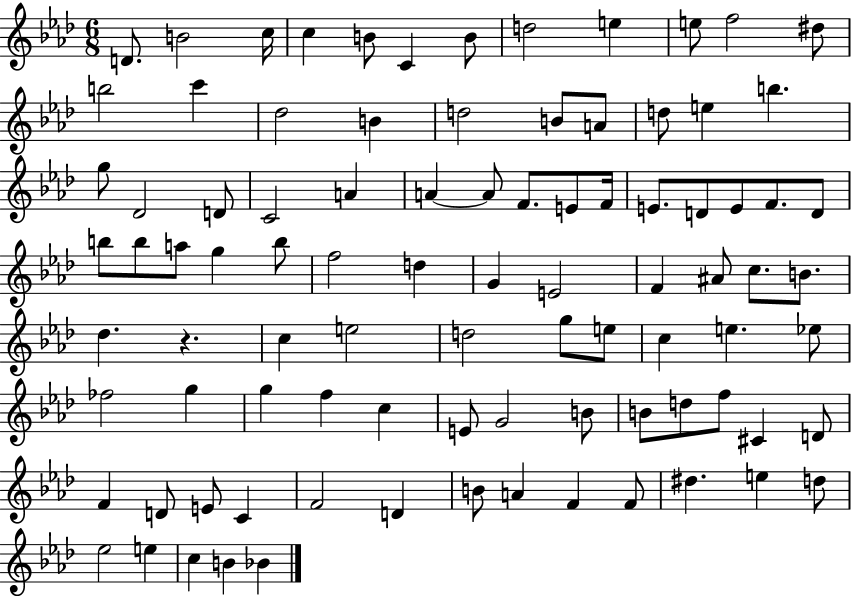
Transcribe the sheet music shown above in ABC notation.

X:1
T:
M:6/8
L:1/8
K:Ab
=D3/2 =B4 c/2 | c2 =B C2 =B | =d4 =e2 | =e f4 ^d |
=b4 c'2 | d4 =B2 | =d4 =B =A | =d =e2 =b3 |
g D4 =D | C4 =A2 | =A2- =A F3/2 =E F/2 | =E3/2 =D =E F3/2 =D |
=b =b =a g2 =b | f4 =d2 | G2 =E4 | F2 ^A c3/2 =B3/2 |
d3 z3 | c2 =e4 | =d4 g =e | c2 =e3 _e |
_f4 g2 | g2 f2 c2 | =E G4 =B | =B =d f ^C2 =D |
F2 =D =E C2 | F4 =D2 | =B =A2 F2 F | ^d3 =e2 =d |
e4 =e2 | c2 =B2 _B2 |]